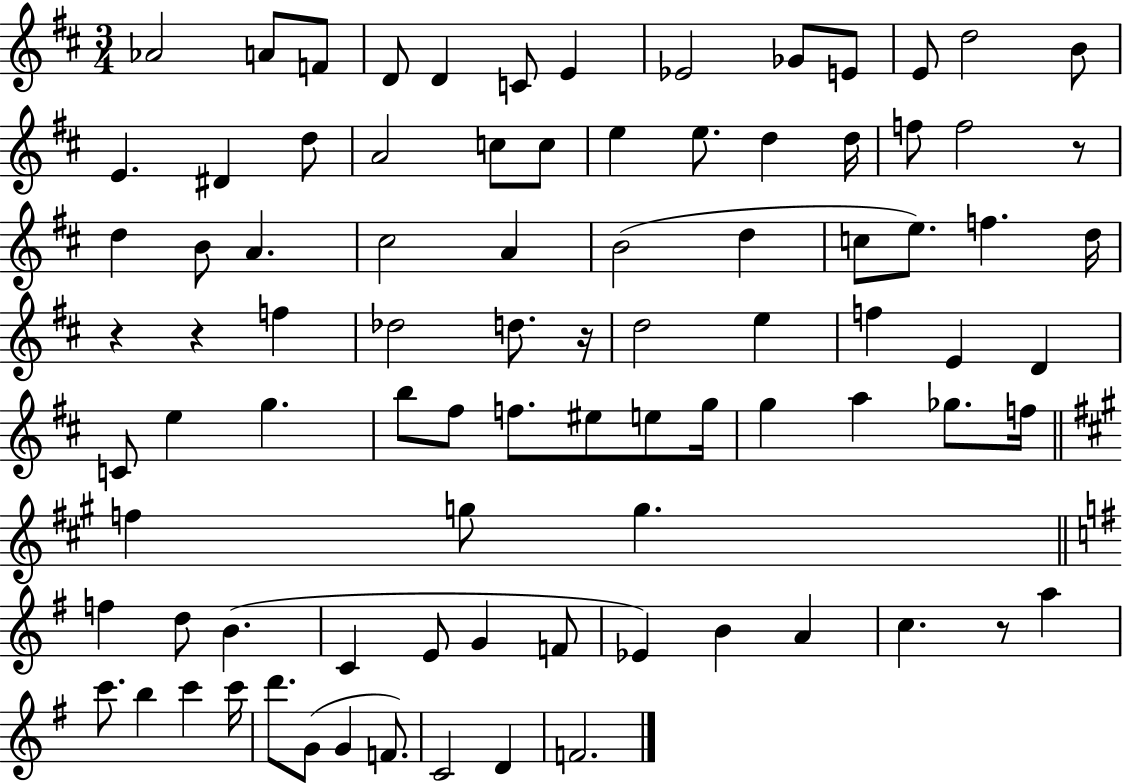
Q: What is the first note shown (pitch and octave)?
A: Ab4